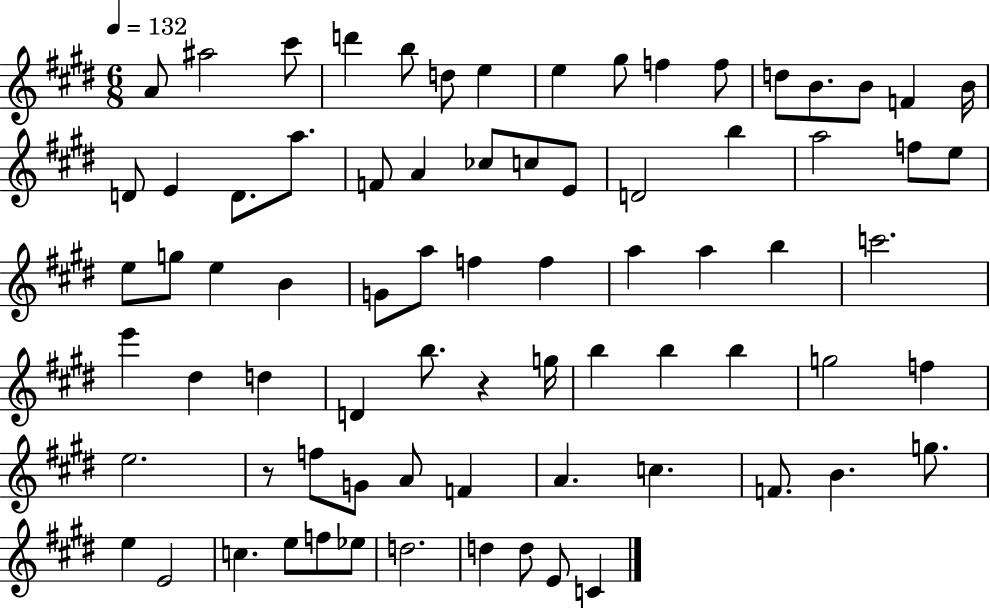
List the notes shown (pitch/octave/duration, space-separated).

A4/e A#5/h C#6/e D6/q B5/e D5/e E5/q E5/q G#5/e F5/q F5/e D5/e B4/e. B4/e F4/q B4/s D4/e E4/q D4/e. A5/e. F4/e A4/q Cb5/e C5/e E4/e D4/h B5/q A5/h F5/e E5/e E5/e G5/e E5/q B4/q G4/e A5/e F5/q F5/q A5/q A5/q B5/q C6/h. E6/q D#5/q D5/q D4/q B5/e. R/q G5/s B5/q B5/q B5/q G5/h F5/q E5/h. R/e F5/e G4/e A4/e F4/q A4/q. C5/q. F4/e. B4/q. G5/e. E5/q E4/h C5/q. E5/e F5/e Eb5/e D5/h. D5/q D5/e E4/e C4/q